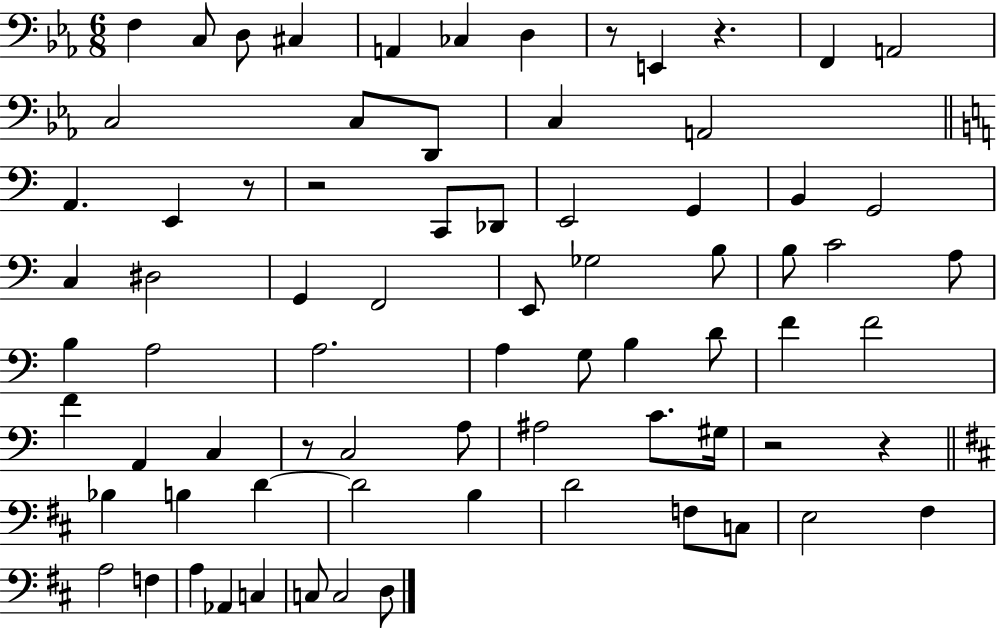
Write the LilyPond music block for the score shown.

{
  \clef bass
  \numericTimeSignature
  \time 6/8
  \key ees \major
  f4 c8 d8 cis4 | a,4 ces4 d4 | r8 e,4 r4. | f,4 a,2 | \break c2 c8 d,8 | c4 a,2 | \bar "||" \break \key c \major a,4. e,4 r8 | r2 c,8 des,8 | e,2 g,4 | b,4 g,2 | \break c4 dis2 | g,4 f,2 | e,8 ges2 b8 | b8 c'2 a8 | \break b4 a2 | a2. | a4 g8 b4 d'8 | f'4 f'2 | \break f'4 a,4 c4 | r8 c2 a8 | ais2 c'8. gis16 | r2 r4 | \break \bar "||" \break \key d \major bes4 b4 d'4~ | d'2 b4 | d'2 f8 c8 | e2 fis4 | \break a2 f4 | a4 aes,4 c4 | c8 c2 d8 | \bar "|."
}